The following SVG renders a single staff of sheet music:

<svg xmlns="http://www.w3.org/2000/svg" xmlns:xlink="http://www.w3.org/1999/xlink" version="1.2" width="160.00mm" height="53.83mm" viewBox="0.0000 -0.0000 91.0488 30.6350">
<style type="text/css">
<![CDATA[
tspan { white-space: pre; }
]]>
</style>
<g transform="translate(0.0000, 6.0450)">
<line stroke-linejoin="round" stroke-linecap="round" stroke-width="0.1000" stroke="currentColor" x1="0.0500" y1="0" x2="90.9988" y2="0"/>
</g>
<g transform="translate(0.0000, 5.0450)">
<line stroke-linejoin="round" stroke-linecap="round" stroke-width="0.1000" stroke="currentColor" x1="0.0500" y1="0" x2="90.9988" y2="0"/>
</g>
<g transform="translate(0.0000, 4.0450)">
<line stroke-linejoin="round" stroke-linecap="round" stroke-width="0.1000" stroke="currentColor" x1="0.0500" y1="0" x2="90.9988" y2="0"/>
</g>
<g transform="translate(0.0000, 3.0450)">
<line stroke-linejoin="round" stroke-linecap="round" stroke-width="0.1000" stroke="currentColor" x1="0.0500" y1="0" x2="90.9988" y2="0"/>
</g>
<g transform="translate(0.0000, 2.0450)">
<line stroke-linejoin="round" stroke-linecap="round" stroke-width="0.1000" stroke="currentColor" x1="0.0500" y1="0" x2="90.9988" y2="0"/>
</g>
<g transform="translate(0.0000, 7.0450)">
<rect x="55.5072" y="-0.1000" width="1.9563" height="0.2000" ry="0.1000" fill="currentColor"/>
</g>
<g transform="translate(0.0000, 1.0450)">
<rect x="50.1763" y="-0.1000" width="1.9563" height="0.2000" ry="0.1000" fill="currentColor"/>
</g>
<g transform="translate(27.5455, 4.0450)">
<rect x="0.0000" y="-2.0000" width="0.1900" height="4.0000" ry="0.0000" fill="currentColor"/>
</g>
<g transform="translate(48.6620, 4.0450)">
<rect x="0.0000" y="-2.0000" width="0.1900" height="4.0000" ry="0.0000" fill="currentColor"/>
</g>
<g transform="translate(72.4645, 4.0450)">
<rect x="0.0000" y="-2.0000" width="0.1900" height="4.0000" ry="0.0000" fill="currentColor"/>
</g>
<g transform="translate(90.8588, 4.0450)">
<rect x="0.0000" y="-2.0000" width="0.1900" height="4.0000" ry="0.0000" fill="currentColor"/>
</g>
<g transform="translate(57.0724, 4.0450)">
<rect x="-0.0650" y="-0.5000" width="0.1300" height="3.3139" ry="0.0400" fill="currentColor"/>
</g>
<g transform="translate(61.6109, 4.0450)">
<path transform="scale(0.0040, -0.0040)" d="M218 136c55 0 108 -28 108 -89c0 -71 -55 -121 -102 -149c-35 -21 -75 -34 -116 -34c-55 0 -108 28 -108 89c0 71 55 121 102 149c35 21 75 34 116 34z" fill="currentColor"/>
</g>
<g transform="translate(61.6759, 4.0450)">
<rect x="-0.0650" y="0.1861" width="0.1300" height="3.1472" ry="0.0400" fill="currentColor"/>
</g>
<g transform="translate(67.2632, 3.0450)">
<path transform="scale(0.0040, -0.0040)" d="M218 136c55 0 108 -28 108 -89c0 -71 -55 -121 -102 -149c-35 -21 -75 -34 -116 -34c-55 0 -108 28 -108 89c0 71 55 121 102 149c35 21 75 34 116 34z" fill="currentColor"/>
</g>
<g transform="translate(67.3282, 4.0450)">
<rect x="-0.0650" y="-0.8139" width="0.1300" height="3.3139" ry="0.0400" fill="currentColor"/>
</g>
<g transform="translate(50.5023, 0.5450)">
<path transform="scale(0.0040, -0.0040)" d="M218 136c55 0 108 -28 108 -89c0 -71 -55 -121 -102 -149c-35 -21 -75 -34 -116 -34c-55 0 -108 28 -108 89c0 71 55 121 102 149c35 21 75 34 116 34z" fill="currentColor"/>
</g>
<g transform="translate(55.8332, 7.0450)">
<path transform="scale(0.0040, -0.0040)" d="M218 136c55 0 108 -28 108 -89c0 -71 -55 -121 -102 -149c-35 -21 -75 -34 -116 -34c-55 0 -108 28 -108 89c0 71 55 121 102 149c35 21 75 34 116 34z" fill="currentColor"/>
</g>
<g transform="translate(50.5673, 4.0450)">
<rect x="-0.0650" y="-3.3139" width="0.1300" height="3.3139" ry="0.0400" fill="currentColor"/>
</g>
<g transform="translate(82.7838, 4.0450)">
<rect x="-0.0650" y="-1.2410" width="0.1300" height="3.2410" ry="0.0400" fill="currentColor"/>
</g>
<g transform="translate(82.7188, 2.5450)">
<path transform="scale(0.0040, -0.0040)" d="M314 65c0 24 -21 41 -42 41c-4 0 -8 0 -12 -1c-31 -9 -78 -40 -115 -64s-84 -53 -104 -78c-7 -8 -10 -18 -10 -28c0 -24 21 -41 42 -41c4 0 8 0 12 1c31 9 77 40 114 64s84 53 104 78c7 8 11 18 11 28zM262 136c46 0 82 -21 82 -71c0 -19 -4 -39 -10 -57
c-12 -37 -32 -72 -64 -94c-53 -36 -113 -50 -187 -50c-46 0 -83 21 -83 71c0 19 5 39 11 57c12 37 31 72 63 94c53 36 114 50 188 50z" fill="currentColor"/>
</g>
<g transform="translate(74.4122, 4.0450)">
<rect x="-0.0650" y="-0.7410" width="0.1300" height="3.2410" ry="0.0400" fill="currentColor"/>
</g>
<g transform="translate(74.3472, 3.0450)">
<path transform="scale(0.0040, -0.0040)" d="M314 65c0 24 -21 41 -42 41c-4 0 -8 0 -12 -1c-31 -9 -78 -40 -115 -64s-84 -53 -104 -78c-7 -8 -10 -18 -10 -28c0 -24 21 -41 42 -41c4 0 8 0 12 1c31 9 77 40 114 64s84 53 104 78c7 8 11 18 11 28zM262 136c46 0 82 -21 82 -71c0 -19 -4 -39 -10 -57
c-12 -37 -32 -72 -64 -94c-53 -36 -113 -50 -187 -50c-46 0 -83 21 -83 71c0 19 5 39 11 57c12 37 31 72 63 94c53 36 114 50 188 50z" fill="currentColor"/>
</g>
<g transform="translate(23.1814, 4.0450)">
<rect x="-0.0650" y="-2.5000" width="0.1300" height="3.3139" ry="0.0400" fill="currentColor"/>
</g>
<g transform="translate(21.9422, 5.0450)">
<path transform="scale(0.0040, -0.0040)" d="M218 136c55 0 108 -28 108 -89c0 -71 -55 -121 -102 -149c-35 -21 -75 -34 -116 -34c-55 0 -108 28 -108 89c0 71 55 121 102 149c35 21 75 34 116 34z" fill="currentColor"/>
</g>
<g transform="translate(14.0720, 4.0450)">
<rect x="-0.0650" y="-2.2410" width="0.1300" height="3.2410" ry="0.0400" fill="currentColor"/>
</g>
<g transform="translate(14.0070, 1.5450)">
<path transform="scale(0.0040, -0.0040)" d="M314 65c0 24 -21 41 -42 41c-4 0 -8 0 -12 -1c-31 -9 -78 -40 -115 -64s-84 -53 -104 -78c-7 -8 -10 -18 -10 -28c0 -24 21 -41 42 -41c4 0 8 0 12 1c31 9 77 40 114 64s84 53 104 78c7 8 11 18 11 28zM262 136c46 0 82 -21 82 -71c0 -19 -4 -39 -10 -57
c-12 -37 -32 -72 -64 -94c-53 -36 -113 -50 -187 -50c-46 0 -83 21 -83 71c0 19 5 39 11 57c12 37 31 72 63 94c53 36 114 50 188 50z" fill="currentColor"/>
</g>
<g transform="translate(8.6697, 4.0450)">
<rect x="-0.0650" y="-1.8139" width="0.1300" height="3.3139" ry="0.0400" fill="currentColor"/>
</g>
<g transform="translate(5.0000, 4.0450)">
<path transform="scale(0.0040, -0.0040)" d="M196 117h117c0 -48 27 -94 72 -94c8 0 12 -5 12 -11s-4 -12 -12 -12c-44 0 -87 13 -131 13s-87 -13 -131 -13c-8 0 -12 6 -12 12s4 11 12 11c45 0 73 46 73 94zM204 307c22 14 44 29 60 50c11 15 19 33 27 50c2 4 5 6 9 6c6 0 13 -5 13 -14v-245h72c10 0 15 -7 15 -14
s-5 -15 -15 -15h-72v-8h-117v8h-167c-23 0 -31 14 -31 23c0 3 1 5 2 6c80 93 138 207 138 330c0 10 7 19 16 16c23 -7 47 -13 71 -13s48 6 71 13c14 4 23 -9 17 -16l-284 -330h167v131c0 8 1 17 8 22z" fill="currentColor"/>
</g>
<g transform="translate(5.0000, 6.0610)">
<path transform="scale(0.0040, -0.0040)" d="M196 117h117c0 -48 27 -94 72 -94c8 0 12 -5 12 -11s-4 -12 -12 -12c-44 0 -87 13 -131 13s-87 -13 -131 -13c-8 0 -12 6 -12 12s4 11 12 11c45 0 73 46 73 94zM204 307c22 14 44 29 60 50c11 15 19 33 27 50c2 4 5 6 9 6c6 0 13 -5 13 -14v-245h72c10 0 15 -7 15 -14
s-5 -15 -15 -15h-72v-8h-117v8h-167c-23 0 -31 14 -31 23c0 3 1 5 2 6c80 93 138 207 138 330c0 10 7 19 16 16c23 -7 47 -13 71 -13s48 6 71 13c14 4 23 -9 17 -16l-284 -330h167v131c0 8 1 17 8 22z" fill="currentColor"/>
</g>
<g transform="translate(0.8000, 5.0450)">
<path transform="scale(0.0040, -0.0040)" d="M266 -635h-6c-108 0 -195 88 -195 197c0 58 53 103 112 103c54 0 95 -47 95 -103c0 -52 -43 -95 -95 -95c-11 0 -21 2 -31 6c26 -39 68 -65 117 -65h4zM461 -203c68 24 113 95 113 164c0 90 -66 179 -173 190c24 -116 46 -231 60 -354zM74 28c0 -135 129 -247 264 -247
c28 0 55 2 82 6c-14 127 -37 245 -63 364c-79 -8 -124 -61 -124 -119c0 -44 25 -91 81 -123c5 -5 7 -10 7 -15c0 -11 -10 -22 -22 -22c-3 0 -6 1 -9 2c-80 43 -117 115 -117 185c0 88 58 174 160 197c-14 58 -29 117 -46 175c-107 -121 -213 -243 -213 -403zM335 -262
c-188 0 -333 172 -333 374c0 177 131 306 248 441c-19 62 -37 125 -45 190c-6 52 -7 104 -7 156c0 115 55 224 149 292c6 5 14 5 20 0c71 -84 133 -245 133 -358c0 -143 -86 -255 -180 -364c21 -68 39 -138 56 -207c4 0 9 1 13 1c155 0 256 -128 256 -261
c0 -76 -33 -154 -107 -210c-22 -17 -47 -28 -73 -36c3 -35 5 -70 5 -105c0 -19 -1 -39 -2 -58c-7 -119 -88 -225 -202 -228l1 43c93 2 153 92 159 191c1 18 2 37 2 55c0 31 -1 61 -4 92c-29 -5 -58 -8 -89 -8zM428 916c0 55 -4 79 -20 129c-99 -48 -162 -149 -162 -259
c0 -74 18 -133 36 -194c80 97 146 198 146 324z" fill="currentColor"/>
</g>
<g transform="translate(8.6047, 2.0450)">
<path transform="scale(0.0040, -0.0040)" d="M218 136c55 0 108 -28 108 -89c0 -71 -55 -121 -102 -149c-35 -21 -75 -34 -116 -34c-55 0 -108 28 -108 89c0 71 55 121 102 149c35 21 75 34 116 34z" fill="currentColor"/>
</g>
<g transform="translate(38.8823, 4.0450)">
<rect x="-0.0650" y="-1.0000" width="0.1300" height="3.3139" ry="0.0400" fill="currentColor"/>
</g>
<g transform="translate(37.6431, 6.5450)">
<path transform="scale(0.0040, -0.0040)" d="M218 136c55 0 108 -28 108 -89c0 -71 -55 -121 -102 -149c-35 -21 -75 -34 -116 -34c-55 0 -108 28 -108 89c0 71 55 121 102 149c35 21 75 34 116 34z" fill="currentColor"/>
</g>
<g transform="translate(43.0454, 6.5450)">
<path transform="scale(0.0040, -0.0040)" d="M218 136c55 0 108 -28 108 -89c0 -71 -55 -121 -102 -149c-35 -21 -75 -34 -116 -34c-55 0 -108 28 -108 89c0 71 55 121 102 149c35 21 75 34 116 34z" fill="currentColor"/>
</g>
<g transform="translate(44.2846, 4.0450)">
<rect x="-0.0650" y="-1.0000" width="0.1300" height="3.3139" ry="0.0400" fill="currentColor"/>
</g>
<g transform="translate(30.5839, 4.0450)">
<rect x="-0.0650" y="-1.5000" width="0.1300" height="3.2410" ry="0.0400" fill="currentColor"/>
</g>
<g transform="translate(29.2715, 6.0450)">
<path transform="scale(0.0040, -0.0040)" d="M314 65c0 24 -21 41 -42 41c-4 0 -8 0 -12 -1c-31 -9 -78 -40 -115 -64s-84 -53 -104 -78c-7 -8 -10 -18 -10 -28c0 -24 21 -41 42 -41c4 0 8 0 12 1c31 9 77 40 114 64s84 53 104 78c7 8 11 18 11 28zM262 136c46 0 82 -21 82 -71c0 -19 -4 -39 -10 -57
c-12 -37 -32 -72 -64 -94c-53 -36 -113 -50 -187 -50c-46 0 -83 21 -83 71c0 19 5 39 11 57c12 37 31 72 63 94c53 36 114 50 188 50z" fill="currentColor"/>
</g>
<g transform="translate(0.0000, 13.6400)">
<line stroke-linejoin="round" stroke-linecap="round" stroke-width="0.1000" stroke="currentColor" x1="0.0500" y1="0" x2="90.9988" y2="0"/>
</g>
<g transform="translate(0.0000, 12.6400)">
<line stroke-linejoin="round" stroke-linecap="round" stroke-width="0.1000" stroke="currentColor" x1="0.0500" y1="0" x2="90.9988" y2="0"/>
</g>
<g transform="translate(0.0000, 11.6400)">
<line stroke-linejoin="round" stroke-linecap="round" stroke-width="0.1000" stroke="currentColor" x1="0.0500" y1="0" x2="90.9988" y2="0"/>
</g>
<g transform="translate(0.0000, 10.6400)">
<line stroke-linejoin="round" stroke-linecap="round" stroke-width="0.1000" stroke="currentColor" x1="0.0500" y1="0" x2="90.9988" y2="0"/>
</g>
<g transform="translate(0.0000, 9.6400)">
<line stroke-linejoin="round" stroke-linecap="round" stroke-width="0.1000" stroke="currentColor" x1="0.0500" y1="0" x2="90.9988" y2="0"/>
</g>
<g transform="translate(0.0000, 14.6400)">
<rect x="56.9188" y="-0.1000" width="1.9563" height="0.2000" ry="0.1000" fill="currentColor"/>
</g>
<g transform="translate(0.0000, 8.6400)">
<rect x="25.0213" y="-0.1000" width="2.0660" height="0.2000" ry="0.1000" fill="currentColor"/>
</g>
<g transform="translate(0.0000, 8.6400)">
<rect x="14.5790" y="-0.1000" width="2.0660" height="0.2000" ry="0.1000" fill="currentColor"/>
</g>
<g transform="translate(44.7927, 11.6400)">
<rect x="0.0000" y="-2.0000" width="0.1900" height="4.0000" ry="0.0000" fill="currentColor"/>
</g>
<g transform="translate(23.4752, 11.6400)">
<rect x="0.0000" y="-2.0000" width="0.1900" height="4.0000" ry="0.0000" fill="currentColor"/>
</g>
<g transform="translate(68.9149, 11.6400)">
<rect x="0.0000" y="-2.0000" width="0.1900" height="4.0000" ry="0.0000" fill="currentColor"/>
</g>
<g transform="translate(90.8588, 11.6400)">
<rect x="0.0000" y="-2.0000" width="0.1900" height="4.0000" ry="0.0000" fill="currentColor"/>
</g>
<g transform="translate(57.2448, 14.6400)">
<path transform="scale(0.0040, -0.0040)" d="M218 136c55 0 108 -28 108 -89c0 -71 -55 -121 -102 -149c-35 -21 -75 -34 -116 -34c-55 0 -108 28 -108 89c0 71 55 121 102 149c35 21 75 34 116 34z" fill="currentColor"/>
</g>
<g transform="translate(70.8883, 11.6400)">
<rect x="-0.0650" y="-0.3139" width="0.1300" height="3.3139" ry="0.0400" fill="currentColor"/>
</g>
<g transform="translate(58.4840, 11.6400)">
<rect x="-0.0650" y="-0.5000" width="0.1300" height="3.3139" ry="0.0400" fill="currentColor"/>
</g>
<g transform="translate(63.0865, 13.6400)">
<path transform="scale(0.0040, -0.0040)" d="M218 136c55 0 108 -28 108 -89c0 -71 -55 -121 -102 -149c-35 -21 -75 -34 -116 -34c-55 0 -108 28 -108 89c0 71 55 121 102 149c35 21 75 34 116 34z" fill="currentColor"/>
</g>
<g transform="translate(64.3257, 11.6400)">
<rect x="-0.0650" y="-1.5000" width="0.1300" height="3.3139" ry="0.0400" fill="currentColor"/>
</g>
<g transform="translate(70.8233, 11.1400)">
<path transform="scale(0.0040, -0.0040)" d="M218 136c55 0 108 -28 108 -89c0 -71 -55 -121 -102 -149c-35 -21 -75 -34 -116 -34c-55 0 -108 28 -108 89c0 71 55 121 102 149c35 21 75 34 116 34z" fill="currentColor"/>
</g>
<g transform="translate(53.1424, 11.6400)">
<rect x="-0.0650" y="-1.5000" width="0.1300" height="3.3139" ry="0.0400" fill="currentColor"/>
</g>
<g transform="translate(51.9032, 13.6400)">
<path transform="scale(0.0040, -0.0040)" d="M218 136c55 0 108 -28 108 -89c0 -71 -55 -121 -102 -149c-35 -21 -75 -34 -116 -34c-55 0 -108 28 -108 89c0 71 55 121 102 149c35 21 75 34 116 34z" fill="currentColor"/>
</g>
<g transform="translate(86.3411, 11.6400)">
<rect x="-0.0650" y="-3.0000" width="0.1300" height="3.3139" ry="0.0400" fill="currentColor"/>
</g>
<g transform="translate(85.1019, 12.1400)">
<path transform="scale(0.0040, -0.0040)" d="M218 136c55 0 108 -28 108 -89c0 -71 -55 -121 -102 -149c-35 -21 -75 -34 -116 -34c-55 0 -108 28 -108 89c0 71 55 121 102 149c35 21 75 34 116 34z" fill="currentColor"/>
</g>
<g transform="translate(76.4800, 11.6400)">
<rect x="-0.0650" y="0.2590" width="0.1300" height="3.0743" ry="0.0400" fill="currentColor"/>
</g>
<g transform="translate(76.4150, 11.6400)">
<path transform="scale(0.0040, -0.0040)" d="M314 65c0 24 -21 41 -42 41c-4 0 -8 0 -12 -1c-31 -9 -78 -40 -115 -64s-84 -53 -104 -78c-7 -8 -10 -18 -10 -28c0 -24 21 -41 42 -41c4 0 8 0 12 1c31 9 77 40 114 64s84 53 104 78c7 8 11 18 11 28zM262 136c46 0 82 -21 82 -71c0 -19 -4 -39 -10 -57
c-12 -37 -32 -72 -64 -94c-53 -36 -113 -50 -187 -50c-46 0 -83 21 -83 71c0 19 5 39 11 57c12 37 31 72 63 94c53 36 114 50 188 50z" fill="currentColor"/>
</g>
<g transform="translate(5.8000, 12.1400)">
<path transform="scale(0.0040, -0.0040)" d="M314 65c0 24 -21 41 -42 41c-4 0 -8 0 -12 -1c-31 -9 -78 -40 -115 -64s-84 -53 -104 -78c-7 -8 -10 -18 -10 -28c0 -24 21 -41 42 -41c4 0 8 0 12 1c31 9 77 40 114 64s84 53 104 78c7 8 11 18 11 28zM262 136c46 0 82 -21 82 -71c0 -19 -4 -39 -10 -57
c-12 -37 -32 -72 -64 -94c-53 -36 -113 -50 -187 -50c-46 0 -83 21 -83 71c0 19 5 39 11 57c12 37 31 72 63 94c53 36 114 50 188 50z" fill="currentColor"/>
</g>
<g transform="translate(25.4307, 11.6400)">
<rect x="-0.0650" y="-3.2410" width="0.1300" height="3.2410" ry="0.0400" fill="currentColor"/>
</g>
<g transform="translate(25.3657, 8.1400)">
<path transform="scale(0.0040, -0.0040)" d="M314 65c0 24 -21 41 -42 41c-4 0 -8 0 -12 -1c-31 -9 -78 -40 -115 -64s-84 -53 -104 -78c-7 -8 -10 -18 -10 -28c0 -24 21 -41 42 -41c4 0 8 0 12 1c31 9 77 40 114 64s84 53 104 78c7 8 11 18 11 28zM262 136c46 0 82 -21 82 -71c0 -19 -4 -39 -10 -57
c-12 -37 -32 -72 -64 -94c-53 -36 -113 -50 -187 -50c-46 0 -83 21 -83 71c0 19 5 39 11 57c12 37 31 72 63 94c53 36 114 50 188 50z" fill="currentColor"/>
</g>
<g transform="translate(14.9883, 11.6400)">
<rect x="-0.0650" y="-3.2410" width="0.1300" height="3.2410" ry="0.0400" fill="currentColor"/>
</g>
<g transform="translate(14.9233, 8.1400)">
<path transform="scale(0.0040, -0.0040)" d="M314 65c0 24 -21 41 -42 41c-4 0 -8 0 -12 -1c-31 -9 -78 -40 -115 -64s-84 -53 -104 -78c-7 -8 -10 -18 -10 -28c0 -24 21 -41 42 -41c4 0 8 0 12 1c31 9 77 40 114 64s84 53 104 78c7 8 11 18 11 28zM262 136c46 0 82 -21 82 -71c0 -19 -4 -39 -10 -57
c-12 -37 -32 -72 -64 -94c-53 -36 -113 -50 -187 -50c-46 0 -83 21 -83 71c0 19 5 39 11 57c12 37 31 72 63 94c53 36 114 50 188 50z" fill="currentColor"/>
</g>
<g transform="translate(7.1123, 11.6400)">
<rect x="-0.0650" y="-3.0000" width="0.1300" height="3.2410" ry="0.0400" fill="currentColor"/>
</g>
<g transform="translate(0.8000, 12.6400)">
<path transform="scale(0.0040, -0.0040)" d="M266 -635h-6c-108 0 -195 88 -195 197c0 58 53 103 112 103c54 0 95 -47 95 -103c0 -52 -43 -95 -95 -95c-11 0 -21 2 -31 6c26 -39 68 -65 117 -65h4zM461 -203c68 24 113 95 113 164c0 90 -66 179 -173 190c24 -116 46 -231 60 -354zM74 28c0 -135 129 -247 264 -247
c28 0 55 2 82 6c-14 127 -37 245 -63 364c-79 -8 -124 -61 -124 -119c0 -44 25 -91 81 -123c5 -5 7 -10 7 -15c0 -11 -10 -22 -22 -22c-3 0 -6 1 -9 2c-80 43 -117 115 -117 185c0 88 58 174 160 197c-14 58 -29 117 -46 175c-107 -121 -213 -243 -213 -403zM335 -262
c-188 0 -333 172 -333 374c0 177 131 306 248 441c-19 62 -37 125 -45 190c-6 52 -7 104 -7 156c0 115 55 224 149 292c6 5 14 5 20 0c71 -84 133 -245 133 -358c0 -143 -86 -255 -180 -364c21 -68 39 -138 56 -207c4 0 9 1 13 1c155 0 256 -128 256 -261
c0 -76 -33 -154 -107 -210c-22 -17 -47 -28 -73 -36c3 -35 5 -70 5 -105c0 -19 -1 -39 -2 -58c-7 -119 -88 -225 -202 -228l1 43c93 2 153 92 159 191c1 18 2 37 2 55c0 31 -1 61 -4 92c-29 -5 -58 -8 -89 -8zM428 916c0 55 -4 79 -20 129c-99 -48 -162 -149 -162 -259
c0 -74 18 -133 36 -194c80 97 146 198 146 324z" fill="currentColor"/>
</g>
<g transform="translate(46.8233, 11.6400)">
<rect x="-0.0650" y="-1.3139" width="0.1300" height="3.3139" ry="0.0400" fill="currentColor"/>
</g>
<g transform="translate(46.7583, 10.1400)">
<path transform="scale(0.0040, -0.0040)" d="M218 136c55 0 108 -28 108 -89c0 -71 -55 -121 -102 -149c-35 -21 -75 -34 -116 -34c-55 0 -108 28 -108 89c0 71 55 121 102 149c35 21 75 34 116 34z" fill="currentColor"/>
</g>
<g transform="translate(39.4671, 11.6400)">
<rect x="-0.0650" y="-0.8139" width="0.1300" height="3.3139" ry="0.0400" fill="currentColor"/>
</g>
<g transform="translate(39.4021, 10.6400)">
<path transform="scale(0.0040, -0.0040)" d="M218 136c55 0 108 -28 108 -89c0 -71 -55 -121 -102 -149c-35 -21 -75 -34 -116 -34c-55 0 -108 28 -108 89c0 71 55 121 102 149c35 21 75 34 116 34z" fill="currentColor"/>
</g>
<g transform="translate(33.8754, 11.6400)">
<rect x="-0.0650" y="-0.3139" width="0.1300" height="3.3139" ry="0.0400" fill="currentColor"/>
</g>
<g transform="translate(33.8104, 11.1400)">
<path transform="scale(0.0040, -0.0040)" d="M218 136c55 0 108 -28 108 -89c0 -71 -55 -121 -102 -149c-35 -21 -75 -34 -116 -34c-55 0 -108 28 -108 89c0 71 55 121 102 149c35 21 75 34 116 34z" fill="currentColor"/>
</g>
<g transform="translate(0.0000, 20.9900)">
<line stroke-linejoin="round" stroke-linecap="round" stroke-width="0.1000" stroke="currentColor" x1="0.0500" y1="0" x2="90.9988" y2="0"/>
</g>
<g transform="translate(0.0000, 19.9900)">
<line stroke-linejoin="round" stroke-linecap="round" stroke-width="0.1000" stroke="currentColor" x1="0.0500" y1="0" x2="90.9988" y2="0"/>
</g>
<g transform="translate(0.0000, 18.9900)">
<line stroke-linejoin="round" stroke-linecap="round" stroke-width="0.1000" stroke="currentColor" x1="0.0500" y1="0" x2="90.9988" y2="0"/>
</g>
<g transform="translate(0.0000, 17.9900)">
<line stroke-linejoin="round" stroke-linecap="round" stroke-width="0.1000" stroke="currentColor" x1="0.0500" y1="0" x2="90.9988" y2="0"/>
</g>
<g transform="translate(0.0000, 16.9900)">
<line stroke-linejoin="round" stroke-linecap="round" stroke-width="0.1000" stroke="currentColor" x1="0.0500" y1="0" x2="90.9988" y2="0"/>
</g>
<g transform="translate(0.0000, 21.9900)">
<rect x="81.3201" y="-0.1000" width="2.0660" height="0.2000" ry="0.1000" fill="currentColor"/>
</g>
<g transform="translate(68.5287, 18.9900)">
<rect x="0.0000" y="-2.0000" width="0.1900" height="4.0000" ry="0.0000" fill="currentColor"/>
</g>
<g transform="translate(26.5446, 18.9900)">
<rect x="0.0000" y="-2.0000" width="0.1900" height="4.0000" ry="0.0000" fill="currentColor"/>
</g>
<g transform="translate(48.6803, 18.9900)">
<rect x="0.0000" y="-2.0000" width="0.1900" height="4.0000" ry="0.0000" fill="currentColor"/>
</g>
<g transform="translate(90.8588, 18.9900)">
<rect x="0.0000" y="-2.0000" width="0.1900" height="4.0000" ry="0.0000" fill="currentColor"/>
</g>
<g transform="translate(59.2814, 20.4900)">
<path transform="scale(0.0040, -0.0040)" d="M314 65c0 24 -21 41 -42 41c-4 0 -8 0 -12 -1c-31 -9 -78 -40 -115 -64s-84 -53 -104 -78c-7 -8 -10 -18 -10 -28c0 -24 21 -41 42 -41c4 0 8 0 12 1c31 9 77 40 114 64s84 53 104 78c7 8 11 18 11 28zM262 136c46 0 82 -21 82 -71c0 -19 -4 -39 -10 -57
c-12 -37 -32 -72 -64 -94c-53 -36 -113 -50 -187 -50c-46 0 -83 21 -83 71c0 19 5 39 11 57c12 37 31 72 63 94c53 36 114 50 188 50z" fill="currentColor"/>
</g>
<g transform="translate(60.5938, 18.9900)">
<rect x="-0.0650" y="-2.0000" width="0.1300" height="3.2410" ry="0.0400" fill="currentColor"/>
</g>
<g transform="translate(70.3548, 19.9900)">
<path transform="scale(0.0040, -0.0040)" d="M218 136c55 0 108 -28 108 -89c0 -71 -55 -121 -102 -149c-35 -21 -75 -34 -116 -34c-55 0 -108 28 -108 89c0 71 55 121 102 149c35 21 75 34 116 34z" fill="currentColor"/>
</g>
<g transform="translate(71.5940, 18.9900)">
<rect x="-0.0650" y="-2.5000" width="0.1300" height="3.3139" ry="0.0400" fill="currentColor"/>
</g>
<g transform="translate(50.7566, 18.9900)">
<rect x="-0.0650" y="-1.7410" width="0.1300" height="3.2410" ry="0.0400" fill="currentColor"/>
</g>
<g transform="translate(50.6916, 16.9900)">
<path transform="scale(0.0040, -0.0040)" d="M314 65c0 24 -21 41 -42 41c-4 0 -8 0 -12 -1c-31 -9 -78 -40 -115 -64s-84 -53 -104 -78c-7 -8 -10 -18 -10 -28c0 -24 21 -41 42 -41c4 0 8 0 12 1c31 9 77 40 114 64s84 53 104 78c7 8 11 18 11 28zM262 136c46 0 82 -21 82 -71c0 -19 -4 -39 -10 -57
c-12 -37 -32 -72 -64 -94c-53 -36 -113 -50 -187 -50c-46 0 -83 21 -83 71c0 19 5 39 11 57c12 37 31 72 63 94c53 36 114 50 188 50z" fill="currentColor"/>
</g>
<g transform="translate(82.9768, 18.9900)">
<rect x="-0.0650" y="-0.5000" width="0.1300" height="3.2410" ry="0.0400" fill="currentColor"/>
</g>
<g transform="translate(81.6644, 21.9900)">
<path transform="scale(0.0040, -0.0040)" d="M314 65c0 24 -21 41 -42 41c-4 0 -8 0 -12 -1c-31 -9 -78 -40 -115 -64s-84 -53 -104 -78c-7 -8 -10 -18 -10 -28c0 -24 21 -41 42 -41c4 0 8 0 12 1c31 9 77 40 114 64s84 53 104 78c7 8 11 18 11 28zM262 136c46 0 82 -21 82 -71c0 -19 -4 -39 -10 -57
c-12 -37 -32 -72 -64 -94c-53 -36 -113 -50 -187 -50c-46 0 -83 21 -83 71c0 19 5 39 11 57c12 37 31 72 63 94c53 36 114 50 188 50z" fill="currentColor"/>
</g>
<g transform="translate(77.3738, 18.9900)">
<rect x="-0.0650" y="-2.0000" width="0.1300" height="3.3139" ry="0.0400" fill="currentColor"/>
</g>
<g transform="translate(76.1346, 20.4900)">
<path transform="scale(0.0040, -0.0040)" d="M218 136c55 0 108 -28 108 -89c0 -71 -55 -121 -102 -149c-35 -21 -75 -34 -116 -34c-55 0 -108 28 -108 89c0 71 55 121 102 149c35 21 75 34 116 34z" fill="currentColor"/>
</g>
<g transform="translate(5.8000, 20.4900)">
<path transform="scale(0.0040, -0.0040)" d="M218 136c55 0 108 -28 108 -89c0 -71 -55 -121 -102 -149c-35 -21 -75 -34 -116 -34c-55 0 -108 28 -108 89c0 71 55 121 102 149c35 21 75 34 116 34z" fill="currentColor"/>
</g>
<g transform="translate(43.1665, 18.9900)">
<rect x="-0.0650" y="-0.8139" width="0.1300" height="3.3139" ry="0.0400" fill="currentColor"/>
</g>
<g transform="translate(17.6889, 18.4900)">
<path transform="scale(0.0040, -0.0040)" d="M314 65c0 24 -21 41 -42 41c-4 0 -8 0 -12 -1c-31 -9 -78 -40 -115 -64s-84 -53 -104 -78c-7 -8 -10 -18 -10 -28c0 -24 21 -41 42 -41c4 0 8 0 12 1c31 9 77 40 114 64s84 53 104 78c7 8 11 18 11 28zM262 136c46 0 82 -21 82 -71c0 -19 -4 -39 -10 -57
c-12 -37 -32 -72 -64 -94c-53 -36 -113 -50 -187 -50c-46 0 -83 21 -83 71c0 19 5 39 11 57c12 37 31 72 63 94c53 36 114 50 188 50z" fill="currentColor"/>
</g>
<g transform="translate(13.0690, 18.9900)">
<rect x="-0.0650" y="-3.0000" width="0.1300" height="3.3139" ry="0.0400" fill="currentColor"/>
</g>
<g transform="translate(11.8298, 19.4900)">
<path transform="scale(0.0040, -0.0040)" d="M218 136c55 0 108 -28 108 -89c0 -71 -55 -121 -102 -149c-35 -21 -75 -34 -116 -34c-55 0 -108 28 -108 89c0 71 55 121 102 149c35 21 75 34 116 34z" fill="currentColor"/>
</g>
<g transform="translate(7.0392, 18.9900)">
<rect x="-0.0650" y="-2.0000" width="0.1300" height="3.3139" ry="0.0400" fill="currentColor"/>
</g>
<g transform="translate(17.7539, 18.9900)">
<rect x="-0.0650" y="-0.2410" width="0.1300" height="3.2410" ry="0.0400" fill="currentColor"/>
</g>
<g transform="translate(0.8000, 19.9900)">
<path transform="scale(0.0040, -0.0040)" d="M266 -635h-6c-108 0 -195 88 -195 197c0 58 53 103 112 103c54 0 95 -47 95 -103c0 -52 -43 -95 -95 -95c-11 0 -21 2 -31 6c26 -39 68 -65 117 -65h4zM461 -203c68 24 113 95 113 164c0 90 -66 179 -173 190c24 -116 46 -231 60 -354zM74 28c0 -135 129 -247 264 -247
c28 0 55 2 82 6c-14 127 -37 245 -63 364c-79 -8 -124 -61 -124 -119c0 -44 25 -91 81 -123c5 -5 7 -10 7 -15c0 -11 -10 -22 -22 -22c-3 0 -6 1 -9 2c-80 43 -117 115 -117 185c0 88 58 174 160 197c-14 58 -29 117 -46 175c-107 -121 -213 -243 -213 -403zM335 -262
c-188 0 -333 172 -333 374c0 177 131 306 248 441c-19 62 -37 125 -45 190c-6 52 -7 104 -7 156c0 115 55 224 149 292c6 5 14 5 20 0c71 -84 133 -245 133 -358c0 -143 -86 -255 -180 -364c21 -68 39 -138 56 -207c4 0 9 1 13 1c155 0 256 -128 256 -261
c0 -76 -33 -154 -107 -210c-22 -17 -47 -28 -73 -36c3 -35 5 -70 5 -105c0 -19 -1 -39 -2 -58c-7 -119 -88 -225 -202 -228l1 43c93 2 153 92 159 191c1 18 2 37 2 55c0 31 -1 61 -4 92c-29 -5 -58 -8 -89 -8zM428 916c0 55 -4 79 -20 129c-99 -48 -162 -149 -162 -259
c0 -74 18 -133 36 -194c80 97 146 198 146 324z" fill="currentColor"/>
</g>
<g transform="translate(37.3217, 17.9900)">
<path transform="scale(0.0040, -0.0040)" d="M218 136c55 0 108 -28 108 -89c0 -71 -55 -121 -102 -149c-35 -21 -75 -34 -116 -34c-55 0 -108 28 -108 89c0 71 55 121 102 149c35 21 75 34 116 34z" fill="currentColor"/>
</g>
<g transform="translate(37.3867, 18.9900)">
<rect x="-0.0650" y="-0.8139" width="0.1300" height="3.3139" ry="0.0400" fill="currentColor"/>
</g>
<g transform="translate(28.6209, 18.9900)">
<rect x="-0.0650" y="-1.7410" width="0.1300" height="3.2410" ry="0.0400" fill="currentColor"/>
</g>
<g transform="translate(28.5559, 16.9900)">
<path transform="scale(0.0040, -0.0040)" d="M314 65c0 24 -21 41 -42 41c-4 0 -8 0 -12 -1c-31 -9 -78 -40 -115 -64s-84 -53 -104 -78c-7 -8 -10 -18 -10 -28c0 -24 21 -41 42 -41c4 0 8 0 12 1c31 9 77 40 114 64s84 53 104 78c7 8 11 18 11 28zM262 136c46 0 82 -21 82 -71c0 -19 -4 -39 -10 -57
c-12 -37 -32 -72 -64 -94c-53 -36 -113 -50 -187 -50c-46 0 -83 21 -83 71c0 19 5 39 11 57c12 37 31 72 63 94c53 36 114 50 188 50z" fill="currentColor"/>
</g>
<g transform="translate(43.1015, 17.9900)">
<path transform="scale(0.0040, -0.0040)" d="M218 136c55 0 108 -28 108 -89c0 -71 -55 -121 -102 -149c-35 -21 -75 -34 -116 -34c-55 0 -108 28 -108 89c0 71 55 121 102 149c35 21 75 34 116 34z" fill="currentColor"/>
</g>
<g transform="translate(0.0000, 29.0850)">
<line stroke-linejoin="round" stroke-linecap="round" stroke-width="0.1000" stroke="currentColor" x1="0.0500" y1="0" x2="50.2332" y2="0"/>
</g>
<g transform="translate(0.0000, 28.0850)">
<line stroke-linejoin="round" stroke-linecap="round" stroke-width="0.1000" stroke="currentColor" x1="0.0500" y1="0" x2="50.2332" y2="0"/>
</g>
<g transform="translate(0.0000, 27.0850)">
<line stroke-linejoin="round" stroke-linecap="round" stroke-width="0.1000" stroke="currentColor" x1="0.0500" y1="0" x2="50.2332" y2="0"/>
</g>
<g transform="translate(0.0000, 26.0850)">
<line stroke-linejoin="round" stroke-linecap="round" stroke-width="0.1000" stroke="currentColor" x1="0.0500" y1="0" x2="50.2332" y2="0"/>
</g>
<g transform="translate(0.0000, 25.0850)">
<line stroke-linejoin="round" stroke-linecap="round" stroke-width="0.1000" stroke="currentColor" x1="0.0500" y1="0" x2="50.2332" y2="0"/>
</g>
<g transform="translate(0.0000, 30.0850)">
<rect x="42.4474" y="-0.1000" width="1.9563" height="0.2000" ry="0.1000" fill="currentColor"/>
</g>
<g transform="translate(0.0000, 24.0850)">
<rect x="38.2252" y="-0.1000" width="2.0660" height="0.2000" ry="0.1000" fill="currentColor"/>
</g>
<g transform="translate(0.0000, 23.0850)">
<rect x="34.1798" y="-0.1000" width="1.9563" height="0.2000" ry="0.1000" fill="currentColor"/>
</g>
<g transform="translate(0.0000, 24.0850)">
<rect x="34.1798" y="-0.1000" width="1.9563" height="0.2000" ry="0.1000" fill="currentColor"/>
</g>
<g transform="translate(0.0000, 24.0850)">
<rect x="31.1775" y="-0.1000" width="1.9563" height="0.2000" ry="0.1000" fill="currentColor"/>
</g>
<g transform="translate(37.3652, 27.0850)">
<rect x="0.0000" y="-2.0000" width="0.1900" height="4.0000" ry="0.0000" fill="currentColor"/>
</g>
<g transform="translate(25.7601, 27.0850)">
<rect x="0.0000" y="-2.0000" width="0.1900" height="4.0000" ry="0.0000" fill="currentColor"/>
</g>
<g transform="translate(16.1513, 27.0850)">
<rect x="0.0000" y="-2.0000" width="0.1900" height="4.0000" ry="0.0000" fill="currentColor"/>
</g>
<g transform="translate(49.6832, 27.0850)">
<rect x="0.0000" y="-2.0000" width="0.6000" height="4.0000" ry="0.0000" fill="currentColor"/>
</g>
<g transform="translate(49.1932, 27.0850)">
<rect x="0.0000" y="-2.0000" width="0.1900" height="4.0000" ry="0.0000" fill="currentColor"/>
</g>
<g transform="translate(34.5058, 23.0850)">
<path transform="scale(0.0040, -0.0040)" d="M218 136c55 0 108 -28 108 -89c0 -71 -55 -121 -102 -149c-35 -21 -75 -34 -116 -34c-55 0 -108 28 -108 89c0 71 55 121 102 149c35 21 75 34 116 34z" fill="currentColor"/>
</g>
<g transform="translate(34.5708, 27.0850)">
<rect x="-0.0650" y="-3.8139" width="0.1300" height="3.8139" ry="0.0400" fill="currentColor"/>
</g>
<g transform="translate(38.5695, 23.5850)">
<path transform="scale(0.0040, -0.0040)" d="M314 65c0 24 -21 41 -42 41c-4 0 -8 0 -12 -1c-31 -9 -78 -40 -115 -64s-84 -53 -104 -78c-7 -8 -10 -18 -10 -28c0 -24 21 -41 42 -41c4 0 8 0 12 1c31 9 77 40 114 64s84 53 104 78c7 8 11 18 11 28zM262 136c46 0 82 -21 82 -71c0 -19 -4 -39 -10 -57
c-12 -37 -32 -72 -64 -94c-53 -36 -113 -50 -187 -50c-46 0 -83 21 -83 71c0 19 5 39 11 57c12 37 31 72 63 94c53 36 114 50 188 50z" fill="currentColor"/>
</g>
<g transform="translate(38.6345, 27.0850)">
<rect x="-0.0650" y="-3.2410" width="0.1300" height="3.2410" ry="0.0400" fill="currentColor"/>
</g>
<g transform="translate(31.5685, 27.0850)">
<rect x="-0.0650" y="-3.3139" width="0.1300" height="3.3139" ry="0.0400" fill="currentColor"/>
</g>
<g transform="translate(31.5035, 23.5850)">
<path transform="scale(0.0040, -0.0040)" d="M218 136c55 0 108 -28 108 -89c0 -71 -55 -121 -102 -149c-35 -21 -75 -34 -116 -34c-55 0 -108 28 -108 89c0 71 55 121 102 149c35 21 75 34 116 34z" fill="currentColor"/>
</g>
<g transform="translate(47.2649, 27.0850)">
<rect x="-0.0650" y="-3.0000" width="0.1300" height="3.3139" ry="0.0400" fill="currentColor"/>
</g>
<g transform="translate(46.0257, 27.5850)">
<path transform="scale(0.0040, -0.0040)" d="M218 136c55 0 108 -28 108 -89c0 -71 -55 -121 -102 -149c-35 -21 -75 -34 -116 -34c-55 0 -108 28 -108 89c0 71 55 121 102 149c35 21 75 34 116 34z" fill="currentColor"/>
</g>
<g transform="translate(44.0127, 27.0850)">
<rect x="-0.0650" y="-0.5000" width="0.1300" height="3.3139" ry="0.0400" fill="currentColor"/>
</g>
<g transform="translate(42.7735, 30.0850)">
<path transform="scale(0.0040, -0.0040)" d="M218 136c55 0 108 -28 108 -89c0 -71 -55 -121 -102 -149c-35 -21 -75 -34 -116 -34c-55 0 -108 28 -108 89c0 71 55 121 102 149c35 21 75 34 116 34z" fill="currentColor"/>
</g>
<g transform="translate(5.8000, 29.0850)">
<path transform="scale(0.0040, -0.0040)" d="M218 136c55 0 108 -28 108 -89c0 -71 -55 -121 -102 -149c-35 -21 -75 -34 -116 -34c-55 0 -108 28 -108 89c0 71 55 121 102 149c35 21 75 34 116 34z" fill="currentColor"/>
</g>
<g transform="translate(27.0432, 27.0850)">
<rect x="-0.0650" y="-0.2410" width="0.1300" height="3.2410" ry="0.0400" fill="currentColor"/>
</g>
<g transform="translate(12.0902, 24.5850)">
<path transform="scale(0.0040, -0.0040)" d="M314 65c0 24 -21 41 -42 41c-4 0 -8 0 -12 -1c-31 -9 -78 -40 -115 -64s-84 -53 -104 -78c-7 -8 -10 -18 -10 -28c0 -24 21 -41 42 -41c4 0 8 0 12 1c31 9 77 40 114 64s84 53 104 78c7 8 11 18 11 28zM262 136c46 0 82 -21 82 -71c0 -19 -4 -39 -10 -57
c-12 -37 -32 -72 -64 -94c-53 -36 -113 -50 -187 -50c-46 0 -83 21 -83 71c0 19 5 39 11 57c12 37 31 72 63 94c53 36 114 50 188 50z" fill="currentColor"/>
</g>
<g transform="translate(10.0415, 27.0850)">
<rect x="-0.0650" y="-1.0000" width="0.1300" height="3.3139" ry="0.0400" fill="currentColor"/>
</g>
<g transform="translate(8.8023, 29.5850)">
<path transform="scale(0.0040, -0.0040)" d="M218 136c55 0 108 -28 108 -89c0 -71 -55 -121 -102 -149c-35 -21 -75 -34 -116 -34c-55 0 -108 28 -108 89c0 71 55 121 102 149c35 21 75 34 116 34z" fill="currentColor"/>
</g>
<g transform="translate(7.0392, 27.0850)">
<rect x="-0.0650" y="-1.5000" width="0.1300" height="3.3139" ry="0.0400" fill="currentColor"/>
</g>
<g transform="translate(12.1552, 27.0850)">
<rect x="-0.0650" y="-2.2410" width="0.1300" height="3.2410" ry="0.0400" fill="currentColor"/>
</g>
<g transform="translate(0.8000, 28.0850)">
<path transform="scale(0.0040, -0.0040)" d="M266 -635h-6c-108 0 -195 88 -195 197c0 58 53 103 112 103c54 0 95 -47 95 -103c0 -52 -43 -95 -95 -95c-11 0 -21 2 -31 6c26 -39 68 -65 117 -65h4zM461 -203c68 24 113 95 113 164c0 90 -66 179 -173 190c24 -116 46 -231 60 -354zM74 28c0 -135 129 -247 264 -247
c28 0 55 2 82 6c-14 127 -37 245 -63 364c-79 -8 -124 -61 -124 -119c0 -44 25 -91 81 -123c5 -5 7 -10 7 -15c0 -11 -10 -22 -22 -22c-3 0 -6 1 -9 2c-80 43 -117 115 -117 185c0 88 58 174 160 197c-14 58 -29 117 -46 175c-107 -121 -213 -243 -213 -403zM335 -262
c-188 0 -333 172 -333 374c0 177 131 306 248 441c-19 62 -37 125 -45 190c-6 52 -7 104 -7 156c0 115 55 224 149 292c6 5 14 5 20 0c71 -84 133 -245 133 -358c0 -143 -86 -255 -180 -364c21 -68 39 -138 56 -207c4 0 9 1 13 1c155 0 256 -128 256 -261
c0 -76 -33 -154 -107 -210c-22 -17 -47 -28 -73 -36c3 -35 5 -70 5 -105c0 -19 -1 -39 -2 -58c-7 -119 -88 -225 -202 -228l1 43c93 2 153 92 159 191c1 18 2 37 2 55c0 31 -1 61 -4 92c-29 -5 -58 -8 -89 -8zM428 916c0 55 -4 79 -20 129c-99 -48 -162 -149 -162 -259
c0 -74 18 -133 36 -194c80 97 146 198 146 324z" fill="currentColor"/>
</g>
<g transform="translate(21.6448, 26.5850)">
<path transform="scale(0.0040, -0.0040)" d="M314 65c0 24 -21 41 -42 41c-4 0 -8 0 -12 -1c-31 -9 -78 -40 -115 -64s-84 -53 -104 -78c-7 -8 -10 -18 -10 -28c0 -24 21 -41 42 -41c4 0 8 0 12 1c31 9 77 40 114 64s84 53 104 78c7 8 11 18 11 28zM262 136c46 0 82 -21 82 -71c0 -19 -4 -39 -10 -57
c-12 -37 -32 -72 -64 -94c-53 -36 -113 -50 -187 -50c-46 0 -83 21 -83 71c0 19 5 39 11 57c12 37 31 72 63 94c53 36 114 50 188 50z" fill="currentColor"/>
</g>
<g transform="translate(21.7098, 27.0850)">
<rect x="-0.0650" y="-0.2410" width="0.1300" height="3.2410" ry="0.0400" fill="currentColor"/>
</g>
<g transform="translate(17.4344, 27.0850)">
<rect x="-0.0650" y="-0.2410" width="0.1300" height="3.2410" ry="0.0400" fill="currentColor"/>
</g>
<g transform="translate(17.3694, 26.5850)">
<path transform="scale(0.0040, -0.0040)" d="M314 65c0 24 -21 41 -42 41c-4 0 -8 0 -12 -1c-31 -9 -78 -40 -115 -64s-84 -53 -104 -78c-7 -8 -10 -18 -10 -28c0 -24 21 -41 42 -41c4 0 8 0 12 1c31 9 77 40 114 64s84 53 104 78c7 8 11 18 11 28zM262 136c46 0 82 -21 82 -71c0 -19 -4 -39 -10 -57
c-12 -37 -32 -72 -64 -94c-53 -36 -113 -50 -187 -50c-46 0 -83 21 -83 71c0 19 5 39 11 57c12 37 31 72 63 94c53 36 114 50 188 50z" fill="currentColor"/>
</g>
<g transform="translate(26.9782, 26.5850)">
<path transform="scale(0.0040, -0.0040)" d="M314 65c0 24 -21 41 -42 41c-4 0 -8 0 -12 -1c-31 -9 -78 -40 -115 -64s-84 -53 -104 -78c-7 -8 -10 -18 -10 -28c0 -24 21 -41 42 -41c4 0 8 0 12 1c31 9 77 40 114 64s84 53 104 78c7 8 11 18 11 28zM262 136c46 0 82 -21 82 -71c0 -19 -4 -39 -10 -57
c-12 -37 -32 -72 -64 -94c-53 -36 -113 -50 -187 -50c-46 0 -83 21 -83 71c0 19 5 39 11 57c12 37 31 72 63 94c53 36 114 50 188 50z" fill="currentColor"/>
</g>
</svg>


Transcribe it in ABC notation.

X:1
T:
M:4/4
L:1/8
K:C
f2 g4 G2 | E4 D2 D2 | b2 C2 B2 d2 | d4 e4 |
A4 b4 | b4 c2 d2 | e2 E2 C2 E2 | c2 B4 A2 |
F2 A2 c4 | f4 d2 d2 | f4 F4 | G2 F2 C4 |
E2 D2 g4 | c4 c4 | c4 b2 c'2 | b4 C2 A2 |]